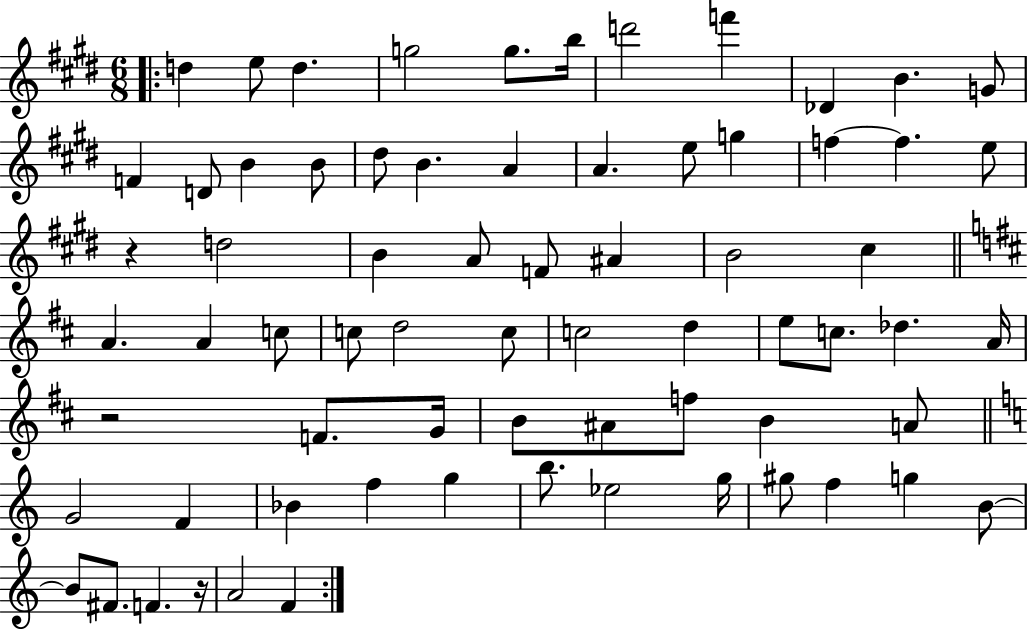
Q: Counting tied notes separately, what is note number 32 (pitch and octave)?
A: A4